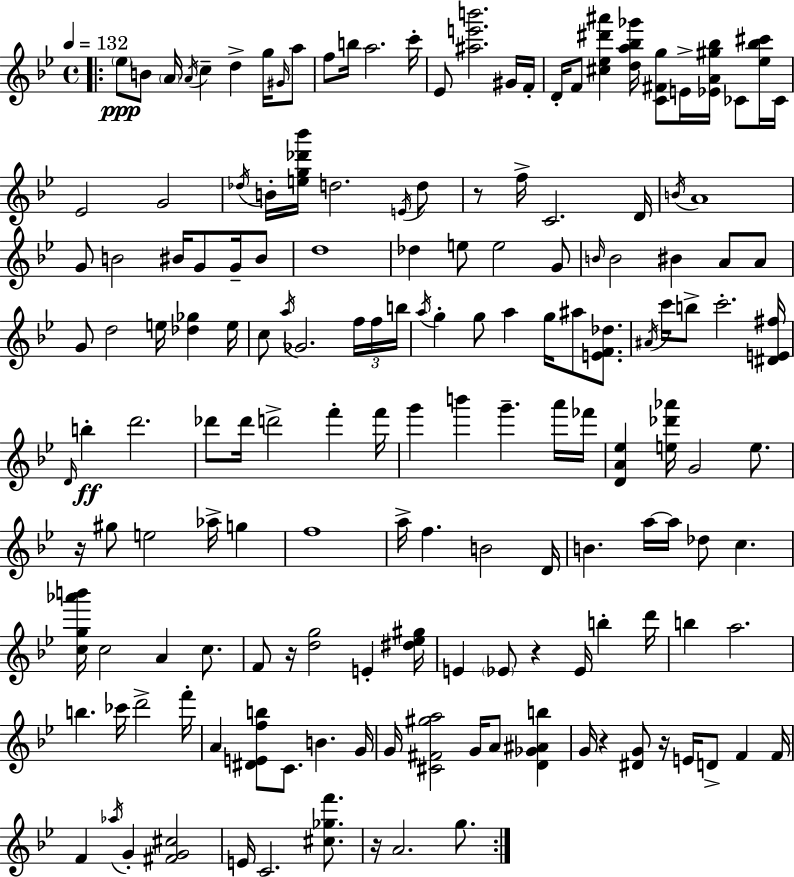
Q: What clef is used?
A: treble